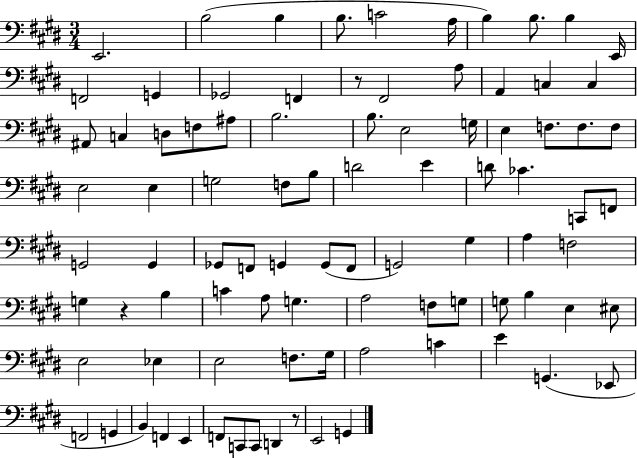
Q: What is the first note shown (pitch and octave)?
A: E2